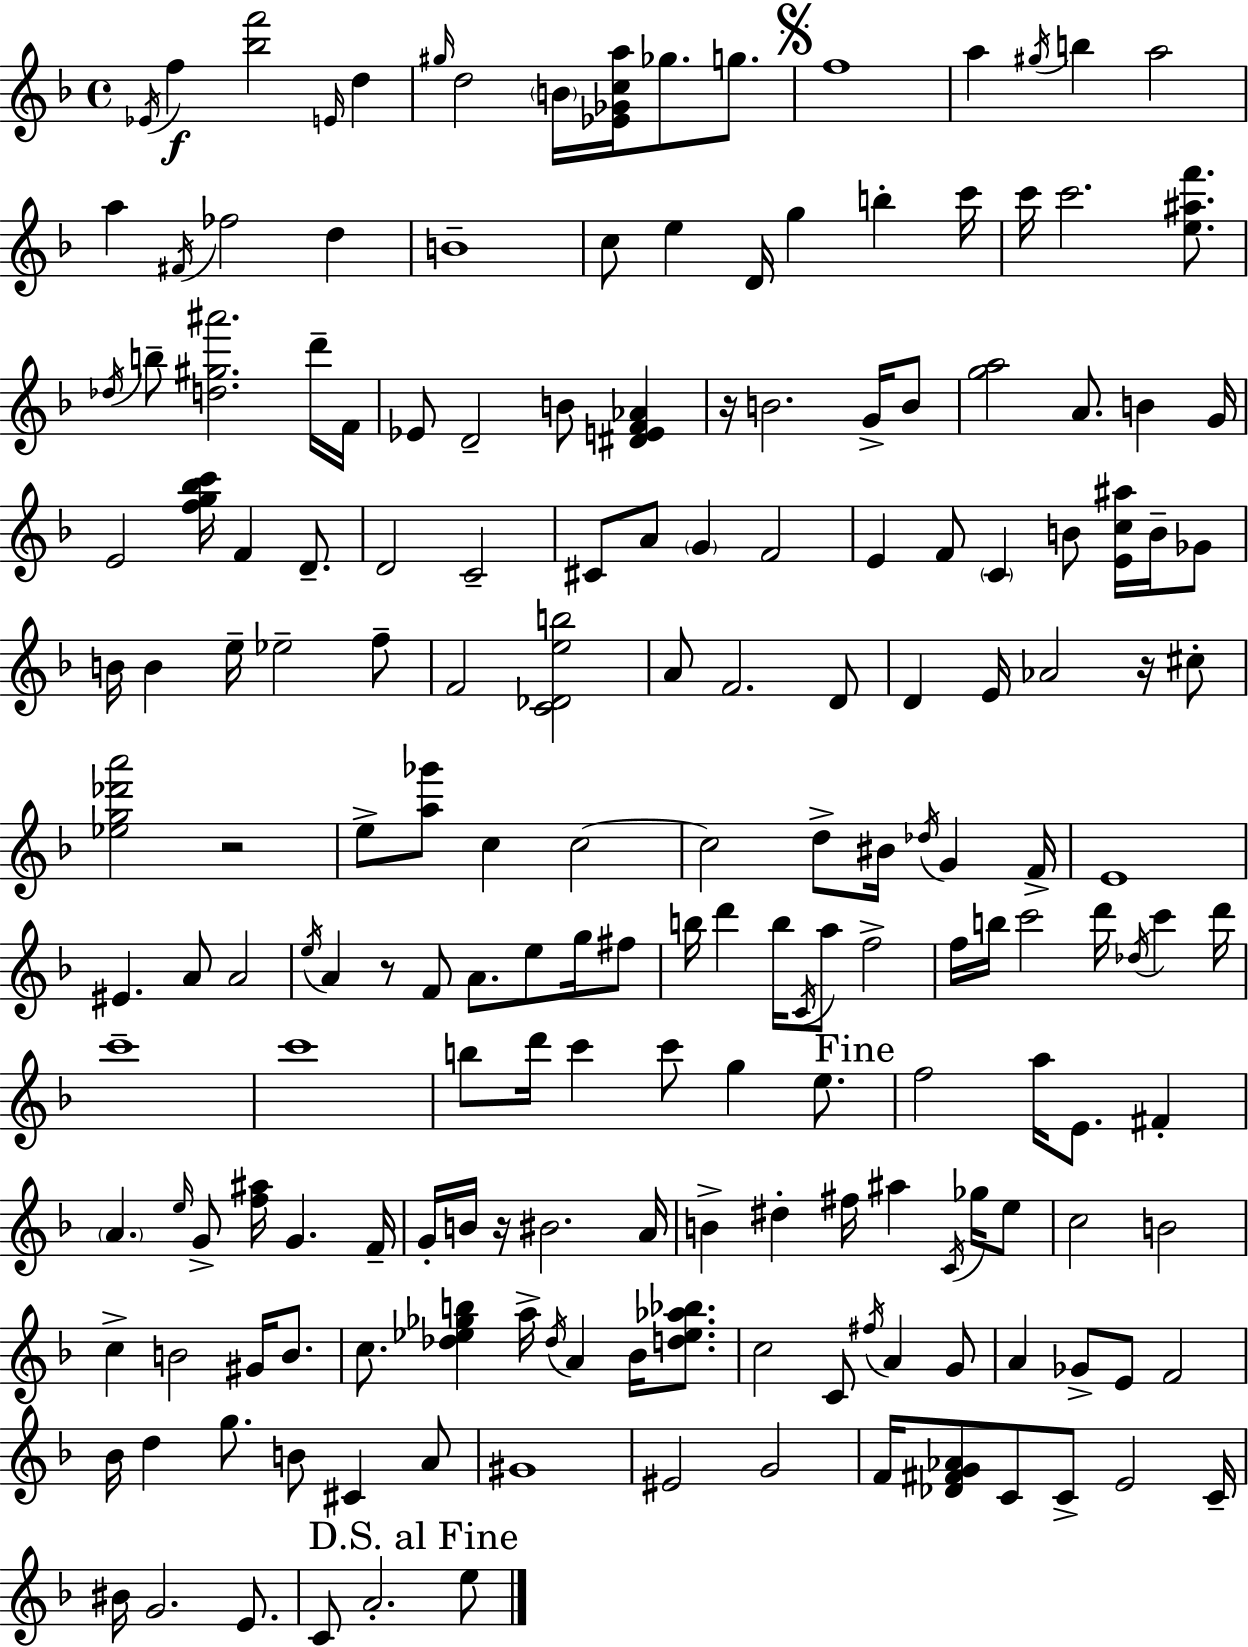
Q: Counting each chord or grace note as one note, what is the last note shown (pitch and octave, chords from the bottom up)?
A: E5